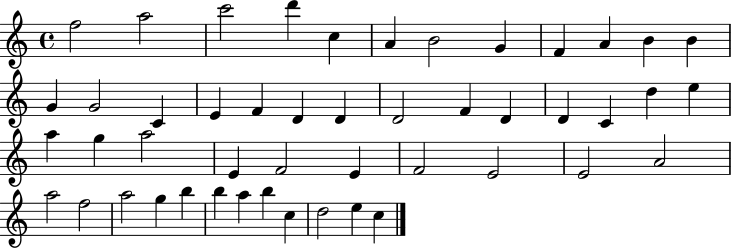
F5/h A5/h C6/h D6/q C5/q A4/q B4/h G4/q F4/q A4/q B4/q B4/q G4/q G4/h C4/q E4/q F4/q D4/q D4/q D4/h F4/q D4/q D4/q C4/q D5/q E5/q A5/q G5/q A5/h E4/q F4/h E4/q F4/h E4/h E4/h A4/h A5/h F5/h A5/h G5/q B5/q B5/q A5/q B5/q C5/q D5/h E5/q C5/q